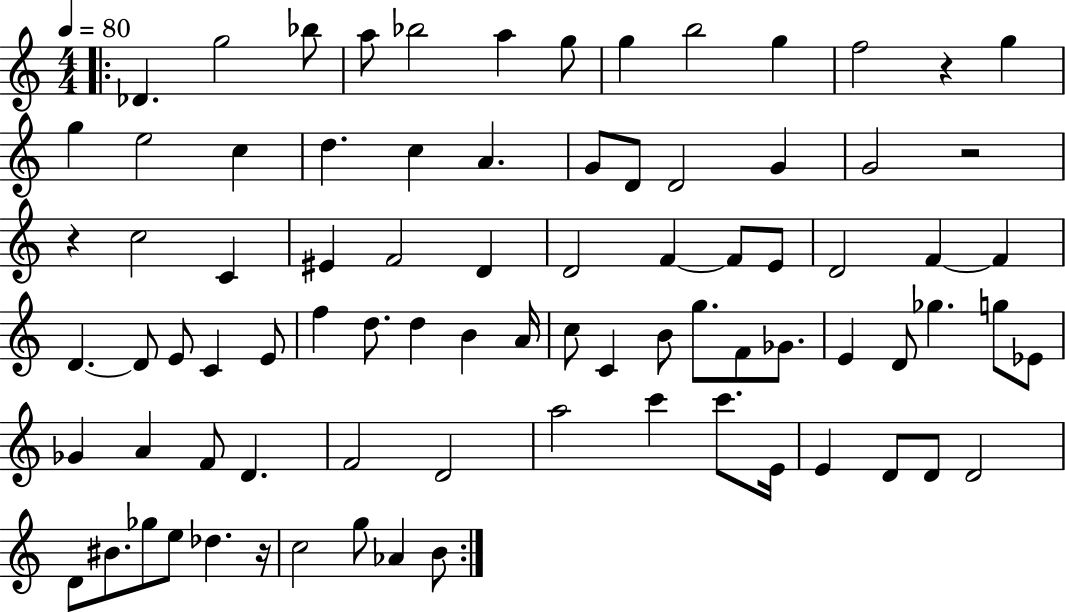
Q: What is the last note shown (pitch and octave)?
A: B4